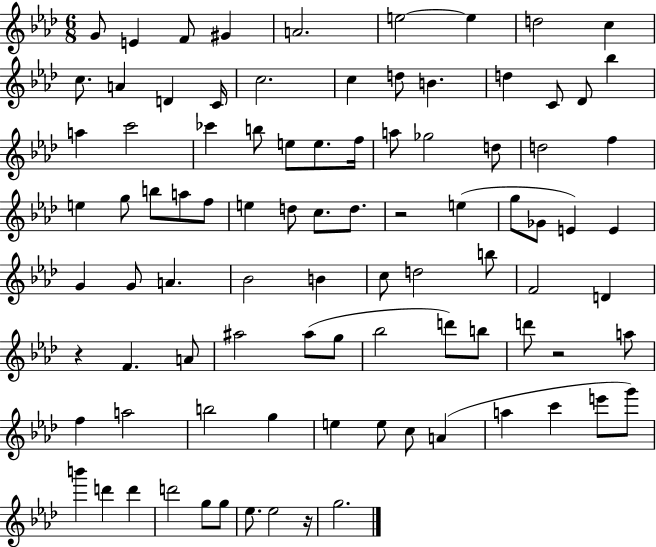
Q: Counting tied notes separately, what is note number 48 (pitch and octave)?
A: G4